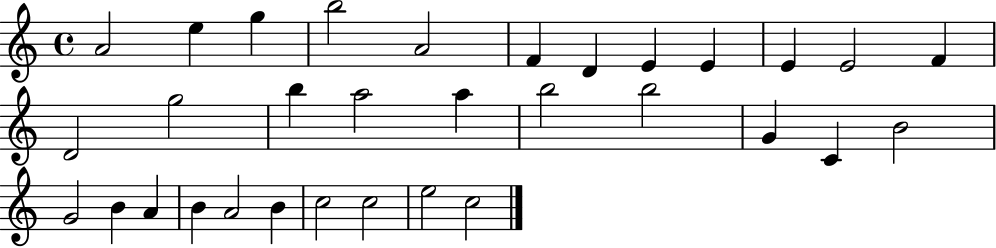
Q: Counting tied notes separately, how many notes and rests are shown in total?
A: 32